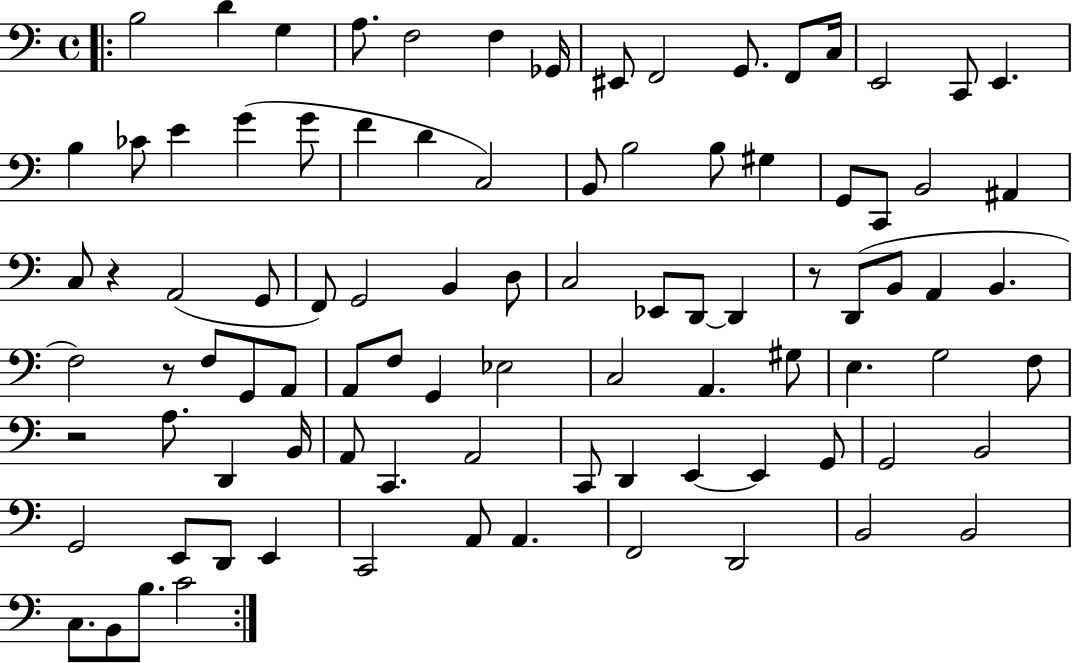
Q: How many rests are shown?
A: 4